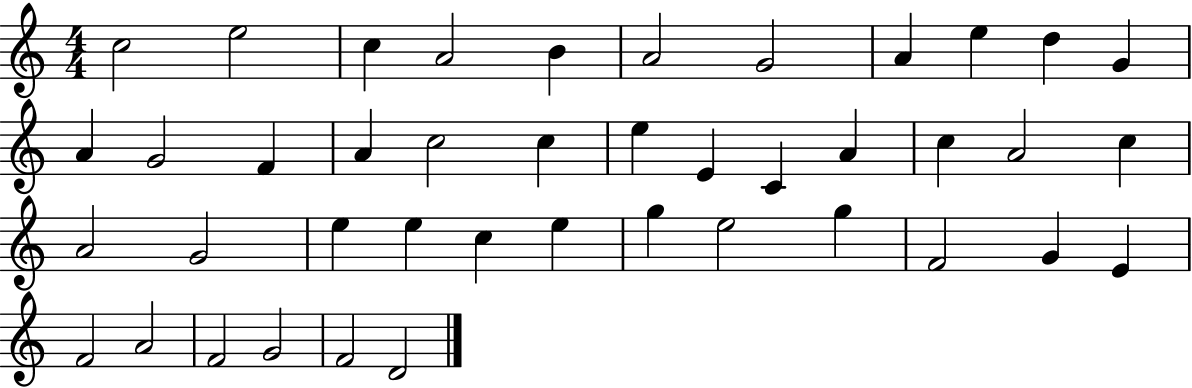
{
  \clef treble
  \numericTimeSignature
  \time 4/4
  \key c \major
  c''2 e''2 | c''4 a'2 b'4 | a'2 g'2 | a'4 e''4 d''4 g'4 | \break a'4 g'2 f'4 | a'4 c''2 c''4 | e''4 e'4 c'4 a'4 | c''4 a'2 c''4 | \break a'2 g'2 | e''4 e''4 c''4 e''4 | g''4 e''2 g''4 | f'2 g'4 e'4 | \break f'2 a'2 | f'2 g'2 | f'2 d'2 | \bar "|."
}